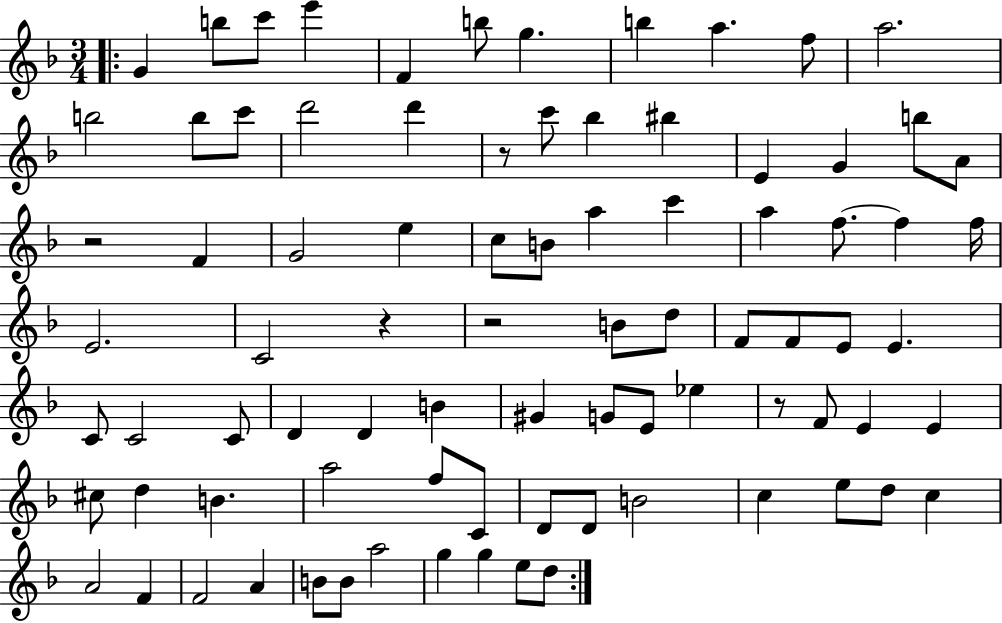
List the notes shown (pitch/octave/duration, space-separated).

G4/q B5/e C6/e E6/q F4/q B5/e G5/q. B5/q A5/q. F5/e A5/h. B5/h B5/e C6/e D6/h D6/q R/e C6/e Bb5/q B#5/q E4/q G4/q B5/e A4/e R/h F4/q G4/h E5/q C5/e B4/e A5/q C6/q A5/q F5/e. F5/q F5/s E4/h. C4/h R/q R/h B4/e D5/e F4/e F4/e E4/e E4/q. C4/e C4/h C4/e D4/q D4/q B4/q G#4/q G4/e E4/e Eb5/q R/e F4/e E4/q E4/q C#5/e D5/q B4/q. A5/h F5/e C4/e D4/e D4/e B4/h C5/q E5/e D5/e C5/q A4/h F4/q F4/h A4/q B4/e B4/e A5/h G5/q G5/q E5/e D5/e